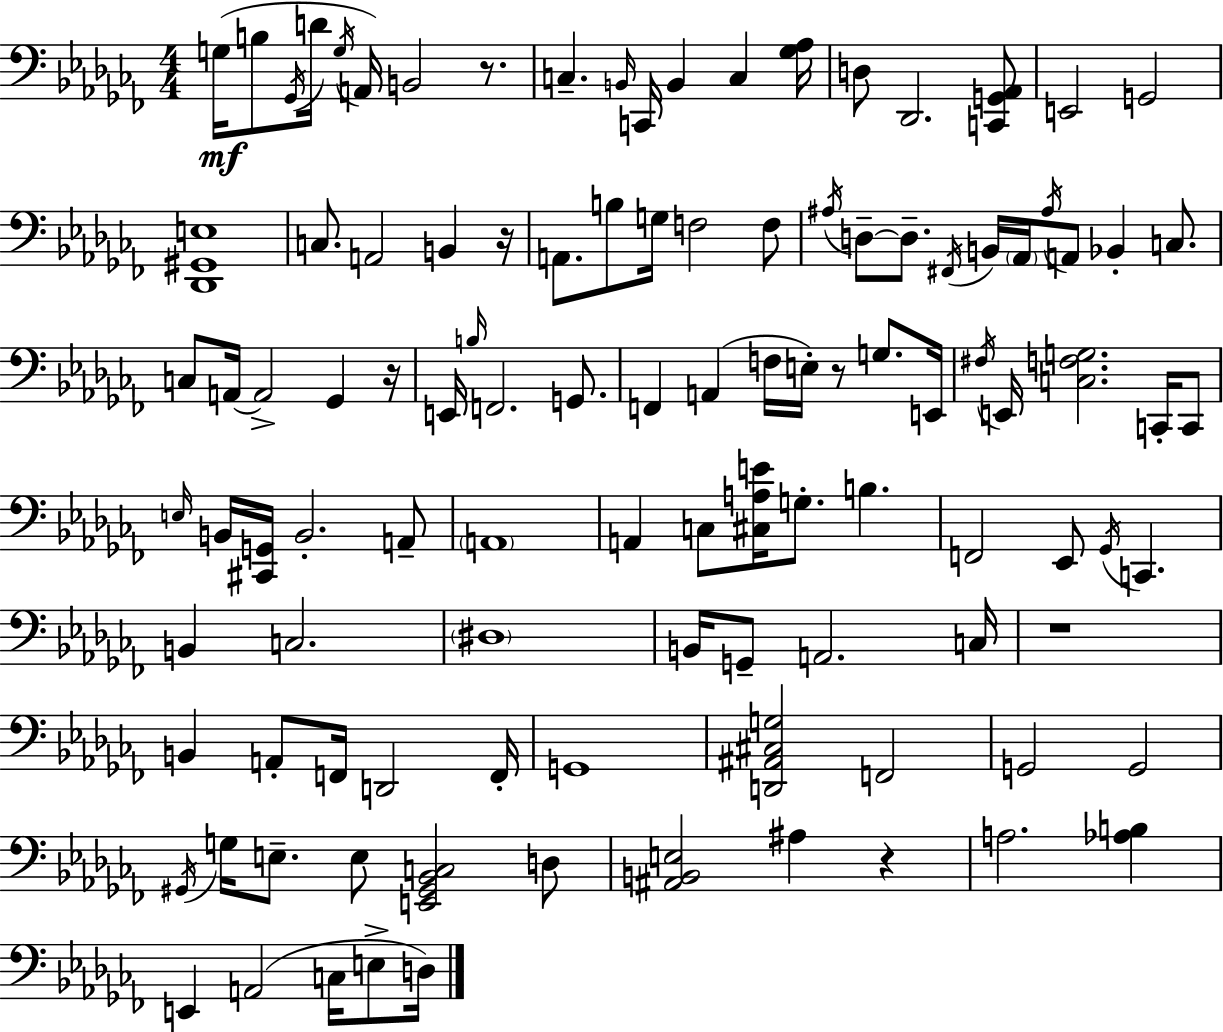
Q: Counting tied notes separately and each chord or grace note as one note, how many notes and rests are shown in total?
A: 109